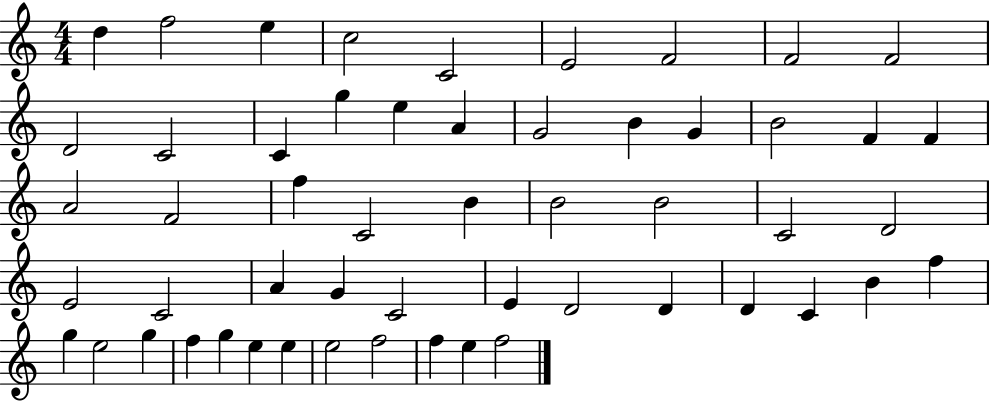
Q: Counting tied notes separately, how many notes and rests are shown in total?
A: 54